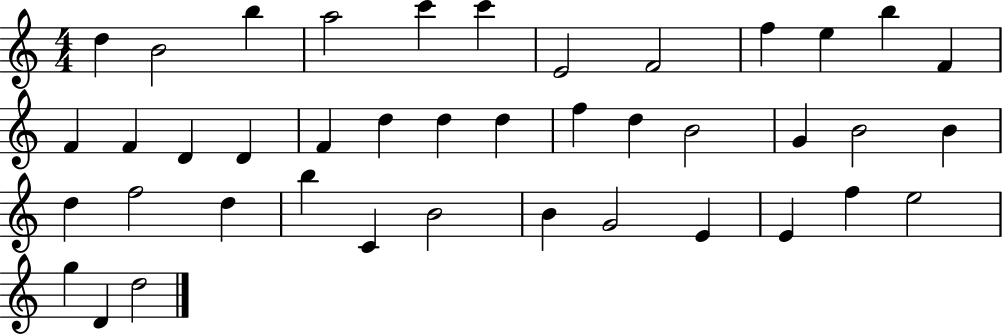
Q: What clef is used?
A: treble